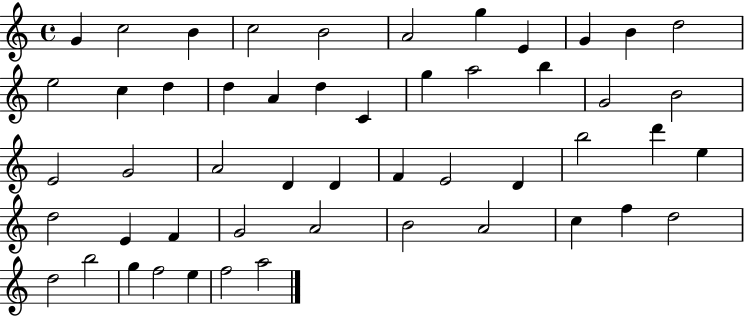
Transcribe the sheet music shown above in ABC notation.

X:1
T:
M:C
L:1/8
K:C
G2 c4 B2 | c4 B4 | A4 g2 E2 | G2 B2 d4 |
e4 c2 d2 | d2 A2 d2 C2 | g2 a4 b2 | G4 B4 |
E4 G4 | A4 D2 D2 | F2 E4 D2 | b4 d'2 e2 |
d4 E2 F2 | G4 A4 | B4 A4 | c2 f2 d4 |
d4 b4 | g2 f4 e2 | f4 a4 |]